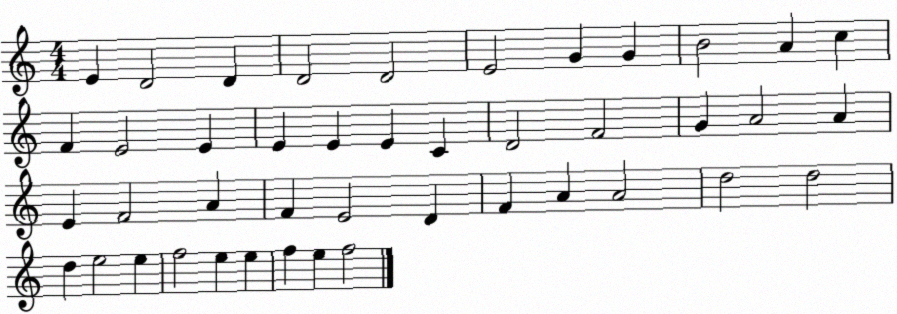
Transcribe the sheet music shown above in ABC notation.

X:1
T:
M:4/4
L:1/8
K:C
E2 D4 D2 | D4 D4 | E4 G2 G2 | B4 A2 c2 |
F2 E4 E2 | E2 E2 E2 C2 | D4 F4 | G2 A4 A2 |
E2 F4 A2 | F2 E4 D2 | F2 A2 A4 | d4 d4 |
d2 e4 e2 | f4 e2 e2 | f2 e2 f4 |]